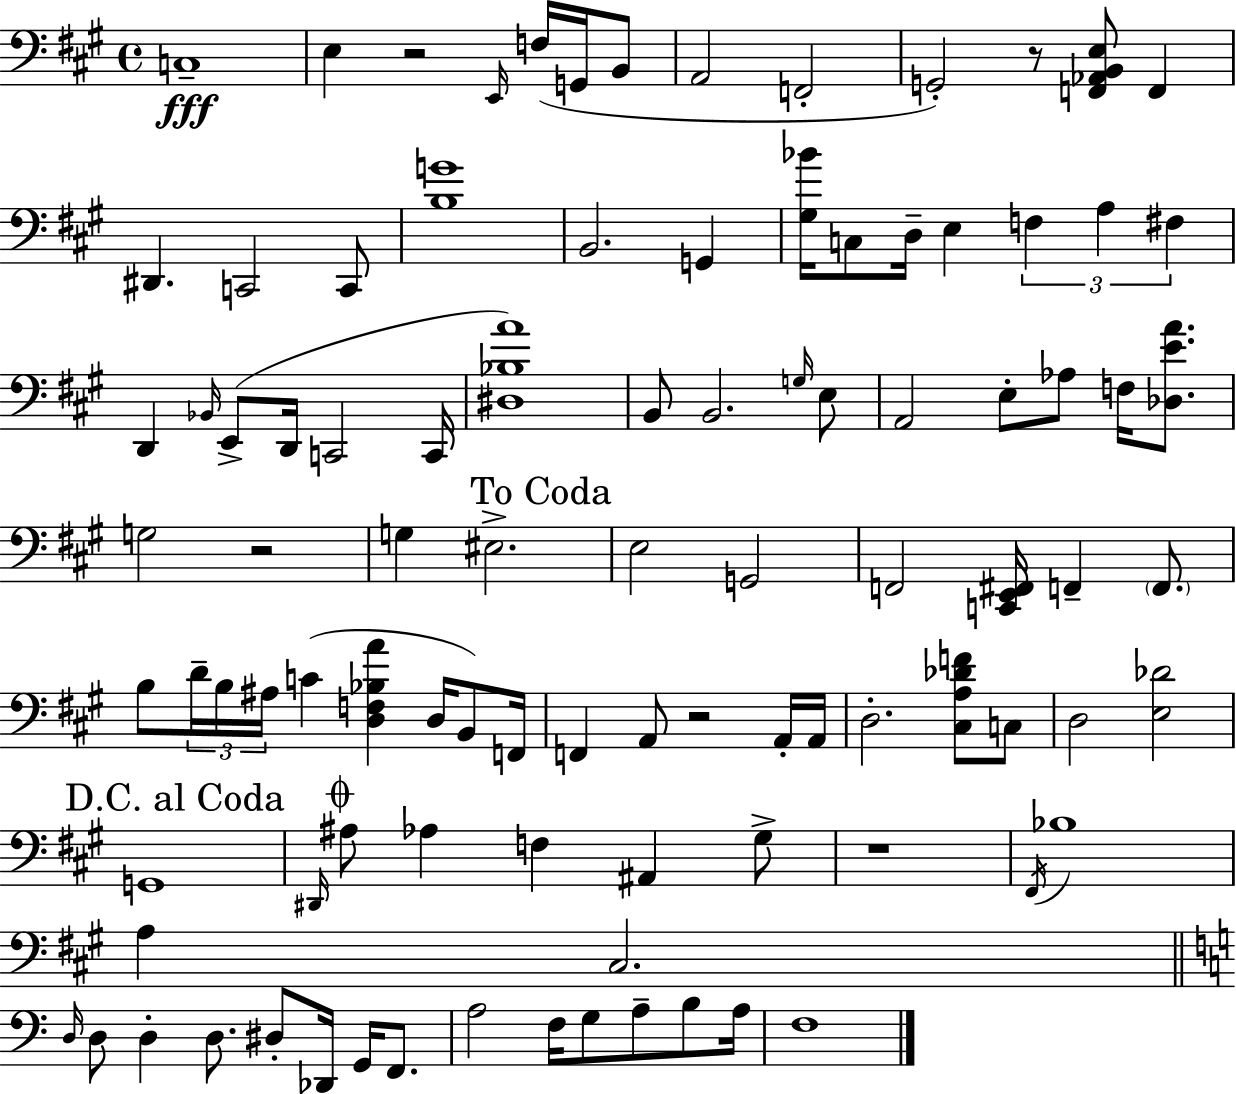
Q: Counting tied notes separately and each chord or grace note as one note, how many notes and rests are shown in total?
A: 98